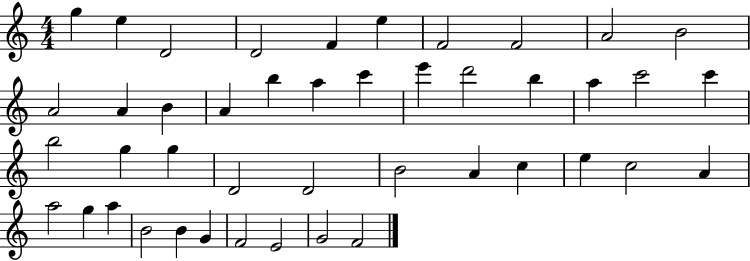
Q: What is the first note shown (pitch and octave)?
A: G5